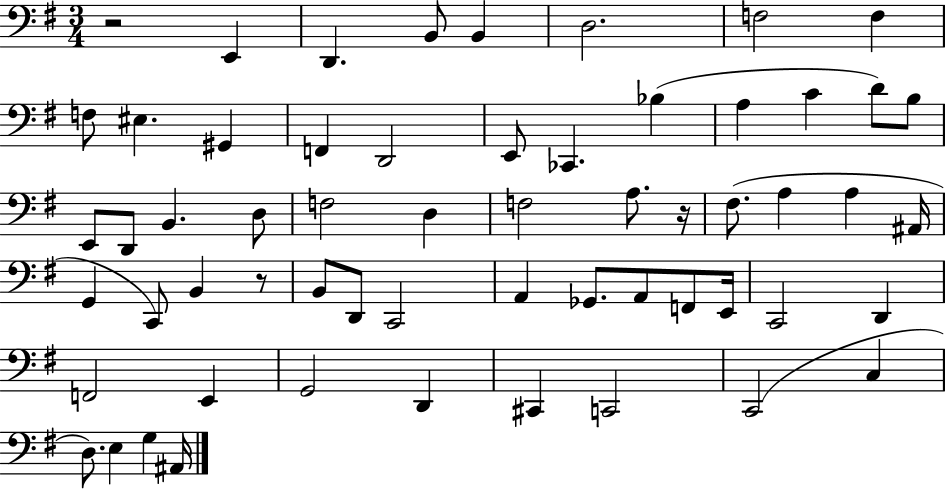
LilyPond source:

{
  \clef bass
  \numericTimeSignature
  \time 3/4
  \key g \major
  r2 e,4 | d,4. b,8 b,4 | d2. | f2 f4 | \break f8 eis4. gis,4 | f,4 d,2 | e,8 ces,4. bes4( | a4 c'4 d'8) b8 | \break e,8 d,8 b,4. d8 | f2 d4 | f2 a8. r16 | fis8.( a4 a4 ais,16 | \break g,4 c,8) b,4 r8 | b,8 d,8 c,2 | a,4 ges,8. a,8 f,8 e,16 | c,2 d,4 | \break f,2 e,4 | g,2 d,4 | cis,4 c,2 | c,2( c4 | \break d8.) e4 g4 ais,16 | \bar "|."
}